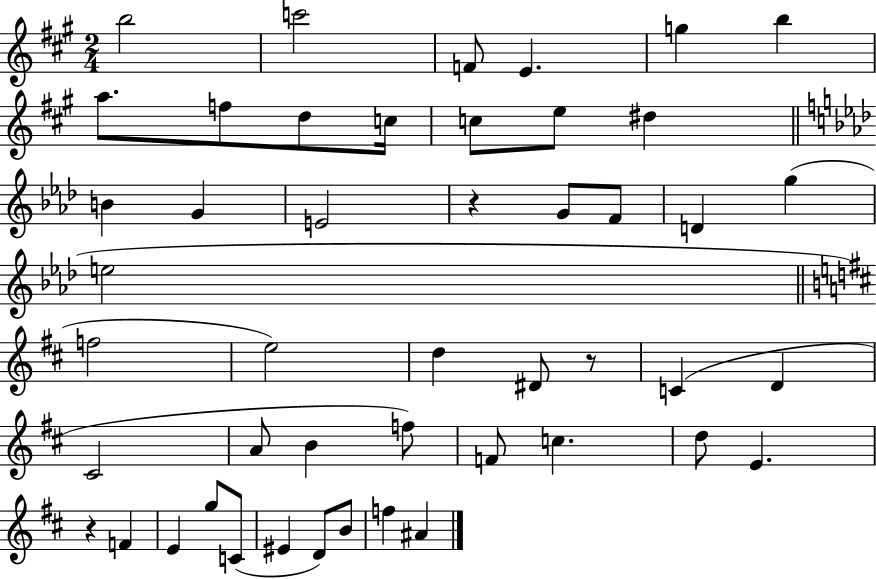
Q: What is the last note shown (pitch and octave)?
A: A#4